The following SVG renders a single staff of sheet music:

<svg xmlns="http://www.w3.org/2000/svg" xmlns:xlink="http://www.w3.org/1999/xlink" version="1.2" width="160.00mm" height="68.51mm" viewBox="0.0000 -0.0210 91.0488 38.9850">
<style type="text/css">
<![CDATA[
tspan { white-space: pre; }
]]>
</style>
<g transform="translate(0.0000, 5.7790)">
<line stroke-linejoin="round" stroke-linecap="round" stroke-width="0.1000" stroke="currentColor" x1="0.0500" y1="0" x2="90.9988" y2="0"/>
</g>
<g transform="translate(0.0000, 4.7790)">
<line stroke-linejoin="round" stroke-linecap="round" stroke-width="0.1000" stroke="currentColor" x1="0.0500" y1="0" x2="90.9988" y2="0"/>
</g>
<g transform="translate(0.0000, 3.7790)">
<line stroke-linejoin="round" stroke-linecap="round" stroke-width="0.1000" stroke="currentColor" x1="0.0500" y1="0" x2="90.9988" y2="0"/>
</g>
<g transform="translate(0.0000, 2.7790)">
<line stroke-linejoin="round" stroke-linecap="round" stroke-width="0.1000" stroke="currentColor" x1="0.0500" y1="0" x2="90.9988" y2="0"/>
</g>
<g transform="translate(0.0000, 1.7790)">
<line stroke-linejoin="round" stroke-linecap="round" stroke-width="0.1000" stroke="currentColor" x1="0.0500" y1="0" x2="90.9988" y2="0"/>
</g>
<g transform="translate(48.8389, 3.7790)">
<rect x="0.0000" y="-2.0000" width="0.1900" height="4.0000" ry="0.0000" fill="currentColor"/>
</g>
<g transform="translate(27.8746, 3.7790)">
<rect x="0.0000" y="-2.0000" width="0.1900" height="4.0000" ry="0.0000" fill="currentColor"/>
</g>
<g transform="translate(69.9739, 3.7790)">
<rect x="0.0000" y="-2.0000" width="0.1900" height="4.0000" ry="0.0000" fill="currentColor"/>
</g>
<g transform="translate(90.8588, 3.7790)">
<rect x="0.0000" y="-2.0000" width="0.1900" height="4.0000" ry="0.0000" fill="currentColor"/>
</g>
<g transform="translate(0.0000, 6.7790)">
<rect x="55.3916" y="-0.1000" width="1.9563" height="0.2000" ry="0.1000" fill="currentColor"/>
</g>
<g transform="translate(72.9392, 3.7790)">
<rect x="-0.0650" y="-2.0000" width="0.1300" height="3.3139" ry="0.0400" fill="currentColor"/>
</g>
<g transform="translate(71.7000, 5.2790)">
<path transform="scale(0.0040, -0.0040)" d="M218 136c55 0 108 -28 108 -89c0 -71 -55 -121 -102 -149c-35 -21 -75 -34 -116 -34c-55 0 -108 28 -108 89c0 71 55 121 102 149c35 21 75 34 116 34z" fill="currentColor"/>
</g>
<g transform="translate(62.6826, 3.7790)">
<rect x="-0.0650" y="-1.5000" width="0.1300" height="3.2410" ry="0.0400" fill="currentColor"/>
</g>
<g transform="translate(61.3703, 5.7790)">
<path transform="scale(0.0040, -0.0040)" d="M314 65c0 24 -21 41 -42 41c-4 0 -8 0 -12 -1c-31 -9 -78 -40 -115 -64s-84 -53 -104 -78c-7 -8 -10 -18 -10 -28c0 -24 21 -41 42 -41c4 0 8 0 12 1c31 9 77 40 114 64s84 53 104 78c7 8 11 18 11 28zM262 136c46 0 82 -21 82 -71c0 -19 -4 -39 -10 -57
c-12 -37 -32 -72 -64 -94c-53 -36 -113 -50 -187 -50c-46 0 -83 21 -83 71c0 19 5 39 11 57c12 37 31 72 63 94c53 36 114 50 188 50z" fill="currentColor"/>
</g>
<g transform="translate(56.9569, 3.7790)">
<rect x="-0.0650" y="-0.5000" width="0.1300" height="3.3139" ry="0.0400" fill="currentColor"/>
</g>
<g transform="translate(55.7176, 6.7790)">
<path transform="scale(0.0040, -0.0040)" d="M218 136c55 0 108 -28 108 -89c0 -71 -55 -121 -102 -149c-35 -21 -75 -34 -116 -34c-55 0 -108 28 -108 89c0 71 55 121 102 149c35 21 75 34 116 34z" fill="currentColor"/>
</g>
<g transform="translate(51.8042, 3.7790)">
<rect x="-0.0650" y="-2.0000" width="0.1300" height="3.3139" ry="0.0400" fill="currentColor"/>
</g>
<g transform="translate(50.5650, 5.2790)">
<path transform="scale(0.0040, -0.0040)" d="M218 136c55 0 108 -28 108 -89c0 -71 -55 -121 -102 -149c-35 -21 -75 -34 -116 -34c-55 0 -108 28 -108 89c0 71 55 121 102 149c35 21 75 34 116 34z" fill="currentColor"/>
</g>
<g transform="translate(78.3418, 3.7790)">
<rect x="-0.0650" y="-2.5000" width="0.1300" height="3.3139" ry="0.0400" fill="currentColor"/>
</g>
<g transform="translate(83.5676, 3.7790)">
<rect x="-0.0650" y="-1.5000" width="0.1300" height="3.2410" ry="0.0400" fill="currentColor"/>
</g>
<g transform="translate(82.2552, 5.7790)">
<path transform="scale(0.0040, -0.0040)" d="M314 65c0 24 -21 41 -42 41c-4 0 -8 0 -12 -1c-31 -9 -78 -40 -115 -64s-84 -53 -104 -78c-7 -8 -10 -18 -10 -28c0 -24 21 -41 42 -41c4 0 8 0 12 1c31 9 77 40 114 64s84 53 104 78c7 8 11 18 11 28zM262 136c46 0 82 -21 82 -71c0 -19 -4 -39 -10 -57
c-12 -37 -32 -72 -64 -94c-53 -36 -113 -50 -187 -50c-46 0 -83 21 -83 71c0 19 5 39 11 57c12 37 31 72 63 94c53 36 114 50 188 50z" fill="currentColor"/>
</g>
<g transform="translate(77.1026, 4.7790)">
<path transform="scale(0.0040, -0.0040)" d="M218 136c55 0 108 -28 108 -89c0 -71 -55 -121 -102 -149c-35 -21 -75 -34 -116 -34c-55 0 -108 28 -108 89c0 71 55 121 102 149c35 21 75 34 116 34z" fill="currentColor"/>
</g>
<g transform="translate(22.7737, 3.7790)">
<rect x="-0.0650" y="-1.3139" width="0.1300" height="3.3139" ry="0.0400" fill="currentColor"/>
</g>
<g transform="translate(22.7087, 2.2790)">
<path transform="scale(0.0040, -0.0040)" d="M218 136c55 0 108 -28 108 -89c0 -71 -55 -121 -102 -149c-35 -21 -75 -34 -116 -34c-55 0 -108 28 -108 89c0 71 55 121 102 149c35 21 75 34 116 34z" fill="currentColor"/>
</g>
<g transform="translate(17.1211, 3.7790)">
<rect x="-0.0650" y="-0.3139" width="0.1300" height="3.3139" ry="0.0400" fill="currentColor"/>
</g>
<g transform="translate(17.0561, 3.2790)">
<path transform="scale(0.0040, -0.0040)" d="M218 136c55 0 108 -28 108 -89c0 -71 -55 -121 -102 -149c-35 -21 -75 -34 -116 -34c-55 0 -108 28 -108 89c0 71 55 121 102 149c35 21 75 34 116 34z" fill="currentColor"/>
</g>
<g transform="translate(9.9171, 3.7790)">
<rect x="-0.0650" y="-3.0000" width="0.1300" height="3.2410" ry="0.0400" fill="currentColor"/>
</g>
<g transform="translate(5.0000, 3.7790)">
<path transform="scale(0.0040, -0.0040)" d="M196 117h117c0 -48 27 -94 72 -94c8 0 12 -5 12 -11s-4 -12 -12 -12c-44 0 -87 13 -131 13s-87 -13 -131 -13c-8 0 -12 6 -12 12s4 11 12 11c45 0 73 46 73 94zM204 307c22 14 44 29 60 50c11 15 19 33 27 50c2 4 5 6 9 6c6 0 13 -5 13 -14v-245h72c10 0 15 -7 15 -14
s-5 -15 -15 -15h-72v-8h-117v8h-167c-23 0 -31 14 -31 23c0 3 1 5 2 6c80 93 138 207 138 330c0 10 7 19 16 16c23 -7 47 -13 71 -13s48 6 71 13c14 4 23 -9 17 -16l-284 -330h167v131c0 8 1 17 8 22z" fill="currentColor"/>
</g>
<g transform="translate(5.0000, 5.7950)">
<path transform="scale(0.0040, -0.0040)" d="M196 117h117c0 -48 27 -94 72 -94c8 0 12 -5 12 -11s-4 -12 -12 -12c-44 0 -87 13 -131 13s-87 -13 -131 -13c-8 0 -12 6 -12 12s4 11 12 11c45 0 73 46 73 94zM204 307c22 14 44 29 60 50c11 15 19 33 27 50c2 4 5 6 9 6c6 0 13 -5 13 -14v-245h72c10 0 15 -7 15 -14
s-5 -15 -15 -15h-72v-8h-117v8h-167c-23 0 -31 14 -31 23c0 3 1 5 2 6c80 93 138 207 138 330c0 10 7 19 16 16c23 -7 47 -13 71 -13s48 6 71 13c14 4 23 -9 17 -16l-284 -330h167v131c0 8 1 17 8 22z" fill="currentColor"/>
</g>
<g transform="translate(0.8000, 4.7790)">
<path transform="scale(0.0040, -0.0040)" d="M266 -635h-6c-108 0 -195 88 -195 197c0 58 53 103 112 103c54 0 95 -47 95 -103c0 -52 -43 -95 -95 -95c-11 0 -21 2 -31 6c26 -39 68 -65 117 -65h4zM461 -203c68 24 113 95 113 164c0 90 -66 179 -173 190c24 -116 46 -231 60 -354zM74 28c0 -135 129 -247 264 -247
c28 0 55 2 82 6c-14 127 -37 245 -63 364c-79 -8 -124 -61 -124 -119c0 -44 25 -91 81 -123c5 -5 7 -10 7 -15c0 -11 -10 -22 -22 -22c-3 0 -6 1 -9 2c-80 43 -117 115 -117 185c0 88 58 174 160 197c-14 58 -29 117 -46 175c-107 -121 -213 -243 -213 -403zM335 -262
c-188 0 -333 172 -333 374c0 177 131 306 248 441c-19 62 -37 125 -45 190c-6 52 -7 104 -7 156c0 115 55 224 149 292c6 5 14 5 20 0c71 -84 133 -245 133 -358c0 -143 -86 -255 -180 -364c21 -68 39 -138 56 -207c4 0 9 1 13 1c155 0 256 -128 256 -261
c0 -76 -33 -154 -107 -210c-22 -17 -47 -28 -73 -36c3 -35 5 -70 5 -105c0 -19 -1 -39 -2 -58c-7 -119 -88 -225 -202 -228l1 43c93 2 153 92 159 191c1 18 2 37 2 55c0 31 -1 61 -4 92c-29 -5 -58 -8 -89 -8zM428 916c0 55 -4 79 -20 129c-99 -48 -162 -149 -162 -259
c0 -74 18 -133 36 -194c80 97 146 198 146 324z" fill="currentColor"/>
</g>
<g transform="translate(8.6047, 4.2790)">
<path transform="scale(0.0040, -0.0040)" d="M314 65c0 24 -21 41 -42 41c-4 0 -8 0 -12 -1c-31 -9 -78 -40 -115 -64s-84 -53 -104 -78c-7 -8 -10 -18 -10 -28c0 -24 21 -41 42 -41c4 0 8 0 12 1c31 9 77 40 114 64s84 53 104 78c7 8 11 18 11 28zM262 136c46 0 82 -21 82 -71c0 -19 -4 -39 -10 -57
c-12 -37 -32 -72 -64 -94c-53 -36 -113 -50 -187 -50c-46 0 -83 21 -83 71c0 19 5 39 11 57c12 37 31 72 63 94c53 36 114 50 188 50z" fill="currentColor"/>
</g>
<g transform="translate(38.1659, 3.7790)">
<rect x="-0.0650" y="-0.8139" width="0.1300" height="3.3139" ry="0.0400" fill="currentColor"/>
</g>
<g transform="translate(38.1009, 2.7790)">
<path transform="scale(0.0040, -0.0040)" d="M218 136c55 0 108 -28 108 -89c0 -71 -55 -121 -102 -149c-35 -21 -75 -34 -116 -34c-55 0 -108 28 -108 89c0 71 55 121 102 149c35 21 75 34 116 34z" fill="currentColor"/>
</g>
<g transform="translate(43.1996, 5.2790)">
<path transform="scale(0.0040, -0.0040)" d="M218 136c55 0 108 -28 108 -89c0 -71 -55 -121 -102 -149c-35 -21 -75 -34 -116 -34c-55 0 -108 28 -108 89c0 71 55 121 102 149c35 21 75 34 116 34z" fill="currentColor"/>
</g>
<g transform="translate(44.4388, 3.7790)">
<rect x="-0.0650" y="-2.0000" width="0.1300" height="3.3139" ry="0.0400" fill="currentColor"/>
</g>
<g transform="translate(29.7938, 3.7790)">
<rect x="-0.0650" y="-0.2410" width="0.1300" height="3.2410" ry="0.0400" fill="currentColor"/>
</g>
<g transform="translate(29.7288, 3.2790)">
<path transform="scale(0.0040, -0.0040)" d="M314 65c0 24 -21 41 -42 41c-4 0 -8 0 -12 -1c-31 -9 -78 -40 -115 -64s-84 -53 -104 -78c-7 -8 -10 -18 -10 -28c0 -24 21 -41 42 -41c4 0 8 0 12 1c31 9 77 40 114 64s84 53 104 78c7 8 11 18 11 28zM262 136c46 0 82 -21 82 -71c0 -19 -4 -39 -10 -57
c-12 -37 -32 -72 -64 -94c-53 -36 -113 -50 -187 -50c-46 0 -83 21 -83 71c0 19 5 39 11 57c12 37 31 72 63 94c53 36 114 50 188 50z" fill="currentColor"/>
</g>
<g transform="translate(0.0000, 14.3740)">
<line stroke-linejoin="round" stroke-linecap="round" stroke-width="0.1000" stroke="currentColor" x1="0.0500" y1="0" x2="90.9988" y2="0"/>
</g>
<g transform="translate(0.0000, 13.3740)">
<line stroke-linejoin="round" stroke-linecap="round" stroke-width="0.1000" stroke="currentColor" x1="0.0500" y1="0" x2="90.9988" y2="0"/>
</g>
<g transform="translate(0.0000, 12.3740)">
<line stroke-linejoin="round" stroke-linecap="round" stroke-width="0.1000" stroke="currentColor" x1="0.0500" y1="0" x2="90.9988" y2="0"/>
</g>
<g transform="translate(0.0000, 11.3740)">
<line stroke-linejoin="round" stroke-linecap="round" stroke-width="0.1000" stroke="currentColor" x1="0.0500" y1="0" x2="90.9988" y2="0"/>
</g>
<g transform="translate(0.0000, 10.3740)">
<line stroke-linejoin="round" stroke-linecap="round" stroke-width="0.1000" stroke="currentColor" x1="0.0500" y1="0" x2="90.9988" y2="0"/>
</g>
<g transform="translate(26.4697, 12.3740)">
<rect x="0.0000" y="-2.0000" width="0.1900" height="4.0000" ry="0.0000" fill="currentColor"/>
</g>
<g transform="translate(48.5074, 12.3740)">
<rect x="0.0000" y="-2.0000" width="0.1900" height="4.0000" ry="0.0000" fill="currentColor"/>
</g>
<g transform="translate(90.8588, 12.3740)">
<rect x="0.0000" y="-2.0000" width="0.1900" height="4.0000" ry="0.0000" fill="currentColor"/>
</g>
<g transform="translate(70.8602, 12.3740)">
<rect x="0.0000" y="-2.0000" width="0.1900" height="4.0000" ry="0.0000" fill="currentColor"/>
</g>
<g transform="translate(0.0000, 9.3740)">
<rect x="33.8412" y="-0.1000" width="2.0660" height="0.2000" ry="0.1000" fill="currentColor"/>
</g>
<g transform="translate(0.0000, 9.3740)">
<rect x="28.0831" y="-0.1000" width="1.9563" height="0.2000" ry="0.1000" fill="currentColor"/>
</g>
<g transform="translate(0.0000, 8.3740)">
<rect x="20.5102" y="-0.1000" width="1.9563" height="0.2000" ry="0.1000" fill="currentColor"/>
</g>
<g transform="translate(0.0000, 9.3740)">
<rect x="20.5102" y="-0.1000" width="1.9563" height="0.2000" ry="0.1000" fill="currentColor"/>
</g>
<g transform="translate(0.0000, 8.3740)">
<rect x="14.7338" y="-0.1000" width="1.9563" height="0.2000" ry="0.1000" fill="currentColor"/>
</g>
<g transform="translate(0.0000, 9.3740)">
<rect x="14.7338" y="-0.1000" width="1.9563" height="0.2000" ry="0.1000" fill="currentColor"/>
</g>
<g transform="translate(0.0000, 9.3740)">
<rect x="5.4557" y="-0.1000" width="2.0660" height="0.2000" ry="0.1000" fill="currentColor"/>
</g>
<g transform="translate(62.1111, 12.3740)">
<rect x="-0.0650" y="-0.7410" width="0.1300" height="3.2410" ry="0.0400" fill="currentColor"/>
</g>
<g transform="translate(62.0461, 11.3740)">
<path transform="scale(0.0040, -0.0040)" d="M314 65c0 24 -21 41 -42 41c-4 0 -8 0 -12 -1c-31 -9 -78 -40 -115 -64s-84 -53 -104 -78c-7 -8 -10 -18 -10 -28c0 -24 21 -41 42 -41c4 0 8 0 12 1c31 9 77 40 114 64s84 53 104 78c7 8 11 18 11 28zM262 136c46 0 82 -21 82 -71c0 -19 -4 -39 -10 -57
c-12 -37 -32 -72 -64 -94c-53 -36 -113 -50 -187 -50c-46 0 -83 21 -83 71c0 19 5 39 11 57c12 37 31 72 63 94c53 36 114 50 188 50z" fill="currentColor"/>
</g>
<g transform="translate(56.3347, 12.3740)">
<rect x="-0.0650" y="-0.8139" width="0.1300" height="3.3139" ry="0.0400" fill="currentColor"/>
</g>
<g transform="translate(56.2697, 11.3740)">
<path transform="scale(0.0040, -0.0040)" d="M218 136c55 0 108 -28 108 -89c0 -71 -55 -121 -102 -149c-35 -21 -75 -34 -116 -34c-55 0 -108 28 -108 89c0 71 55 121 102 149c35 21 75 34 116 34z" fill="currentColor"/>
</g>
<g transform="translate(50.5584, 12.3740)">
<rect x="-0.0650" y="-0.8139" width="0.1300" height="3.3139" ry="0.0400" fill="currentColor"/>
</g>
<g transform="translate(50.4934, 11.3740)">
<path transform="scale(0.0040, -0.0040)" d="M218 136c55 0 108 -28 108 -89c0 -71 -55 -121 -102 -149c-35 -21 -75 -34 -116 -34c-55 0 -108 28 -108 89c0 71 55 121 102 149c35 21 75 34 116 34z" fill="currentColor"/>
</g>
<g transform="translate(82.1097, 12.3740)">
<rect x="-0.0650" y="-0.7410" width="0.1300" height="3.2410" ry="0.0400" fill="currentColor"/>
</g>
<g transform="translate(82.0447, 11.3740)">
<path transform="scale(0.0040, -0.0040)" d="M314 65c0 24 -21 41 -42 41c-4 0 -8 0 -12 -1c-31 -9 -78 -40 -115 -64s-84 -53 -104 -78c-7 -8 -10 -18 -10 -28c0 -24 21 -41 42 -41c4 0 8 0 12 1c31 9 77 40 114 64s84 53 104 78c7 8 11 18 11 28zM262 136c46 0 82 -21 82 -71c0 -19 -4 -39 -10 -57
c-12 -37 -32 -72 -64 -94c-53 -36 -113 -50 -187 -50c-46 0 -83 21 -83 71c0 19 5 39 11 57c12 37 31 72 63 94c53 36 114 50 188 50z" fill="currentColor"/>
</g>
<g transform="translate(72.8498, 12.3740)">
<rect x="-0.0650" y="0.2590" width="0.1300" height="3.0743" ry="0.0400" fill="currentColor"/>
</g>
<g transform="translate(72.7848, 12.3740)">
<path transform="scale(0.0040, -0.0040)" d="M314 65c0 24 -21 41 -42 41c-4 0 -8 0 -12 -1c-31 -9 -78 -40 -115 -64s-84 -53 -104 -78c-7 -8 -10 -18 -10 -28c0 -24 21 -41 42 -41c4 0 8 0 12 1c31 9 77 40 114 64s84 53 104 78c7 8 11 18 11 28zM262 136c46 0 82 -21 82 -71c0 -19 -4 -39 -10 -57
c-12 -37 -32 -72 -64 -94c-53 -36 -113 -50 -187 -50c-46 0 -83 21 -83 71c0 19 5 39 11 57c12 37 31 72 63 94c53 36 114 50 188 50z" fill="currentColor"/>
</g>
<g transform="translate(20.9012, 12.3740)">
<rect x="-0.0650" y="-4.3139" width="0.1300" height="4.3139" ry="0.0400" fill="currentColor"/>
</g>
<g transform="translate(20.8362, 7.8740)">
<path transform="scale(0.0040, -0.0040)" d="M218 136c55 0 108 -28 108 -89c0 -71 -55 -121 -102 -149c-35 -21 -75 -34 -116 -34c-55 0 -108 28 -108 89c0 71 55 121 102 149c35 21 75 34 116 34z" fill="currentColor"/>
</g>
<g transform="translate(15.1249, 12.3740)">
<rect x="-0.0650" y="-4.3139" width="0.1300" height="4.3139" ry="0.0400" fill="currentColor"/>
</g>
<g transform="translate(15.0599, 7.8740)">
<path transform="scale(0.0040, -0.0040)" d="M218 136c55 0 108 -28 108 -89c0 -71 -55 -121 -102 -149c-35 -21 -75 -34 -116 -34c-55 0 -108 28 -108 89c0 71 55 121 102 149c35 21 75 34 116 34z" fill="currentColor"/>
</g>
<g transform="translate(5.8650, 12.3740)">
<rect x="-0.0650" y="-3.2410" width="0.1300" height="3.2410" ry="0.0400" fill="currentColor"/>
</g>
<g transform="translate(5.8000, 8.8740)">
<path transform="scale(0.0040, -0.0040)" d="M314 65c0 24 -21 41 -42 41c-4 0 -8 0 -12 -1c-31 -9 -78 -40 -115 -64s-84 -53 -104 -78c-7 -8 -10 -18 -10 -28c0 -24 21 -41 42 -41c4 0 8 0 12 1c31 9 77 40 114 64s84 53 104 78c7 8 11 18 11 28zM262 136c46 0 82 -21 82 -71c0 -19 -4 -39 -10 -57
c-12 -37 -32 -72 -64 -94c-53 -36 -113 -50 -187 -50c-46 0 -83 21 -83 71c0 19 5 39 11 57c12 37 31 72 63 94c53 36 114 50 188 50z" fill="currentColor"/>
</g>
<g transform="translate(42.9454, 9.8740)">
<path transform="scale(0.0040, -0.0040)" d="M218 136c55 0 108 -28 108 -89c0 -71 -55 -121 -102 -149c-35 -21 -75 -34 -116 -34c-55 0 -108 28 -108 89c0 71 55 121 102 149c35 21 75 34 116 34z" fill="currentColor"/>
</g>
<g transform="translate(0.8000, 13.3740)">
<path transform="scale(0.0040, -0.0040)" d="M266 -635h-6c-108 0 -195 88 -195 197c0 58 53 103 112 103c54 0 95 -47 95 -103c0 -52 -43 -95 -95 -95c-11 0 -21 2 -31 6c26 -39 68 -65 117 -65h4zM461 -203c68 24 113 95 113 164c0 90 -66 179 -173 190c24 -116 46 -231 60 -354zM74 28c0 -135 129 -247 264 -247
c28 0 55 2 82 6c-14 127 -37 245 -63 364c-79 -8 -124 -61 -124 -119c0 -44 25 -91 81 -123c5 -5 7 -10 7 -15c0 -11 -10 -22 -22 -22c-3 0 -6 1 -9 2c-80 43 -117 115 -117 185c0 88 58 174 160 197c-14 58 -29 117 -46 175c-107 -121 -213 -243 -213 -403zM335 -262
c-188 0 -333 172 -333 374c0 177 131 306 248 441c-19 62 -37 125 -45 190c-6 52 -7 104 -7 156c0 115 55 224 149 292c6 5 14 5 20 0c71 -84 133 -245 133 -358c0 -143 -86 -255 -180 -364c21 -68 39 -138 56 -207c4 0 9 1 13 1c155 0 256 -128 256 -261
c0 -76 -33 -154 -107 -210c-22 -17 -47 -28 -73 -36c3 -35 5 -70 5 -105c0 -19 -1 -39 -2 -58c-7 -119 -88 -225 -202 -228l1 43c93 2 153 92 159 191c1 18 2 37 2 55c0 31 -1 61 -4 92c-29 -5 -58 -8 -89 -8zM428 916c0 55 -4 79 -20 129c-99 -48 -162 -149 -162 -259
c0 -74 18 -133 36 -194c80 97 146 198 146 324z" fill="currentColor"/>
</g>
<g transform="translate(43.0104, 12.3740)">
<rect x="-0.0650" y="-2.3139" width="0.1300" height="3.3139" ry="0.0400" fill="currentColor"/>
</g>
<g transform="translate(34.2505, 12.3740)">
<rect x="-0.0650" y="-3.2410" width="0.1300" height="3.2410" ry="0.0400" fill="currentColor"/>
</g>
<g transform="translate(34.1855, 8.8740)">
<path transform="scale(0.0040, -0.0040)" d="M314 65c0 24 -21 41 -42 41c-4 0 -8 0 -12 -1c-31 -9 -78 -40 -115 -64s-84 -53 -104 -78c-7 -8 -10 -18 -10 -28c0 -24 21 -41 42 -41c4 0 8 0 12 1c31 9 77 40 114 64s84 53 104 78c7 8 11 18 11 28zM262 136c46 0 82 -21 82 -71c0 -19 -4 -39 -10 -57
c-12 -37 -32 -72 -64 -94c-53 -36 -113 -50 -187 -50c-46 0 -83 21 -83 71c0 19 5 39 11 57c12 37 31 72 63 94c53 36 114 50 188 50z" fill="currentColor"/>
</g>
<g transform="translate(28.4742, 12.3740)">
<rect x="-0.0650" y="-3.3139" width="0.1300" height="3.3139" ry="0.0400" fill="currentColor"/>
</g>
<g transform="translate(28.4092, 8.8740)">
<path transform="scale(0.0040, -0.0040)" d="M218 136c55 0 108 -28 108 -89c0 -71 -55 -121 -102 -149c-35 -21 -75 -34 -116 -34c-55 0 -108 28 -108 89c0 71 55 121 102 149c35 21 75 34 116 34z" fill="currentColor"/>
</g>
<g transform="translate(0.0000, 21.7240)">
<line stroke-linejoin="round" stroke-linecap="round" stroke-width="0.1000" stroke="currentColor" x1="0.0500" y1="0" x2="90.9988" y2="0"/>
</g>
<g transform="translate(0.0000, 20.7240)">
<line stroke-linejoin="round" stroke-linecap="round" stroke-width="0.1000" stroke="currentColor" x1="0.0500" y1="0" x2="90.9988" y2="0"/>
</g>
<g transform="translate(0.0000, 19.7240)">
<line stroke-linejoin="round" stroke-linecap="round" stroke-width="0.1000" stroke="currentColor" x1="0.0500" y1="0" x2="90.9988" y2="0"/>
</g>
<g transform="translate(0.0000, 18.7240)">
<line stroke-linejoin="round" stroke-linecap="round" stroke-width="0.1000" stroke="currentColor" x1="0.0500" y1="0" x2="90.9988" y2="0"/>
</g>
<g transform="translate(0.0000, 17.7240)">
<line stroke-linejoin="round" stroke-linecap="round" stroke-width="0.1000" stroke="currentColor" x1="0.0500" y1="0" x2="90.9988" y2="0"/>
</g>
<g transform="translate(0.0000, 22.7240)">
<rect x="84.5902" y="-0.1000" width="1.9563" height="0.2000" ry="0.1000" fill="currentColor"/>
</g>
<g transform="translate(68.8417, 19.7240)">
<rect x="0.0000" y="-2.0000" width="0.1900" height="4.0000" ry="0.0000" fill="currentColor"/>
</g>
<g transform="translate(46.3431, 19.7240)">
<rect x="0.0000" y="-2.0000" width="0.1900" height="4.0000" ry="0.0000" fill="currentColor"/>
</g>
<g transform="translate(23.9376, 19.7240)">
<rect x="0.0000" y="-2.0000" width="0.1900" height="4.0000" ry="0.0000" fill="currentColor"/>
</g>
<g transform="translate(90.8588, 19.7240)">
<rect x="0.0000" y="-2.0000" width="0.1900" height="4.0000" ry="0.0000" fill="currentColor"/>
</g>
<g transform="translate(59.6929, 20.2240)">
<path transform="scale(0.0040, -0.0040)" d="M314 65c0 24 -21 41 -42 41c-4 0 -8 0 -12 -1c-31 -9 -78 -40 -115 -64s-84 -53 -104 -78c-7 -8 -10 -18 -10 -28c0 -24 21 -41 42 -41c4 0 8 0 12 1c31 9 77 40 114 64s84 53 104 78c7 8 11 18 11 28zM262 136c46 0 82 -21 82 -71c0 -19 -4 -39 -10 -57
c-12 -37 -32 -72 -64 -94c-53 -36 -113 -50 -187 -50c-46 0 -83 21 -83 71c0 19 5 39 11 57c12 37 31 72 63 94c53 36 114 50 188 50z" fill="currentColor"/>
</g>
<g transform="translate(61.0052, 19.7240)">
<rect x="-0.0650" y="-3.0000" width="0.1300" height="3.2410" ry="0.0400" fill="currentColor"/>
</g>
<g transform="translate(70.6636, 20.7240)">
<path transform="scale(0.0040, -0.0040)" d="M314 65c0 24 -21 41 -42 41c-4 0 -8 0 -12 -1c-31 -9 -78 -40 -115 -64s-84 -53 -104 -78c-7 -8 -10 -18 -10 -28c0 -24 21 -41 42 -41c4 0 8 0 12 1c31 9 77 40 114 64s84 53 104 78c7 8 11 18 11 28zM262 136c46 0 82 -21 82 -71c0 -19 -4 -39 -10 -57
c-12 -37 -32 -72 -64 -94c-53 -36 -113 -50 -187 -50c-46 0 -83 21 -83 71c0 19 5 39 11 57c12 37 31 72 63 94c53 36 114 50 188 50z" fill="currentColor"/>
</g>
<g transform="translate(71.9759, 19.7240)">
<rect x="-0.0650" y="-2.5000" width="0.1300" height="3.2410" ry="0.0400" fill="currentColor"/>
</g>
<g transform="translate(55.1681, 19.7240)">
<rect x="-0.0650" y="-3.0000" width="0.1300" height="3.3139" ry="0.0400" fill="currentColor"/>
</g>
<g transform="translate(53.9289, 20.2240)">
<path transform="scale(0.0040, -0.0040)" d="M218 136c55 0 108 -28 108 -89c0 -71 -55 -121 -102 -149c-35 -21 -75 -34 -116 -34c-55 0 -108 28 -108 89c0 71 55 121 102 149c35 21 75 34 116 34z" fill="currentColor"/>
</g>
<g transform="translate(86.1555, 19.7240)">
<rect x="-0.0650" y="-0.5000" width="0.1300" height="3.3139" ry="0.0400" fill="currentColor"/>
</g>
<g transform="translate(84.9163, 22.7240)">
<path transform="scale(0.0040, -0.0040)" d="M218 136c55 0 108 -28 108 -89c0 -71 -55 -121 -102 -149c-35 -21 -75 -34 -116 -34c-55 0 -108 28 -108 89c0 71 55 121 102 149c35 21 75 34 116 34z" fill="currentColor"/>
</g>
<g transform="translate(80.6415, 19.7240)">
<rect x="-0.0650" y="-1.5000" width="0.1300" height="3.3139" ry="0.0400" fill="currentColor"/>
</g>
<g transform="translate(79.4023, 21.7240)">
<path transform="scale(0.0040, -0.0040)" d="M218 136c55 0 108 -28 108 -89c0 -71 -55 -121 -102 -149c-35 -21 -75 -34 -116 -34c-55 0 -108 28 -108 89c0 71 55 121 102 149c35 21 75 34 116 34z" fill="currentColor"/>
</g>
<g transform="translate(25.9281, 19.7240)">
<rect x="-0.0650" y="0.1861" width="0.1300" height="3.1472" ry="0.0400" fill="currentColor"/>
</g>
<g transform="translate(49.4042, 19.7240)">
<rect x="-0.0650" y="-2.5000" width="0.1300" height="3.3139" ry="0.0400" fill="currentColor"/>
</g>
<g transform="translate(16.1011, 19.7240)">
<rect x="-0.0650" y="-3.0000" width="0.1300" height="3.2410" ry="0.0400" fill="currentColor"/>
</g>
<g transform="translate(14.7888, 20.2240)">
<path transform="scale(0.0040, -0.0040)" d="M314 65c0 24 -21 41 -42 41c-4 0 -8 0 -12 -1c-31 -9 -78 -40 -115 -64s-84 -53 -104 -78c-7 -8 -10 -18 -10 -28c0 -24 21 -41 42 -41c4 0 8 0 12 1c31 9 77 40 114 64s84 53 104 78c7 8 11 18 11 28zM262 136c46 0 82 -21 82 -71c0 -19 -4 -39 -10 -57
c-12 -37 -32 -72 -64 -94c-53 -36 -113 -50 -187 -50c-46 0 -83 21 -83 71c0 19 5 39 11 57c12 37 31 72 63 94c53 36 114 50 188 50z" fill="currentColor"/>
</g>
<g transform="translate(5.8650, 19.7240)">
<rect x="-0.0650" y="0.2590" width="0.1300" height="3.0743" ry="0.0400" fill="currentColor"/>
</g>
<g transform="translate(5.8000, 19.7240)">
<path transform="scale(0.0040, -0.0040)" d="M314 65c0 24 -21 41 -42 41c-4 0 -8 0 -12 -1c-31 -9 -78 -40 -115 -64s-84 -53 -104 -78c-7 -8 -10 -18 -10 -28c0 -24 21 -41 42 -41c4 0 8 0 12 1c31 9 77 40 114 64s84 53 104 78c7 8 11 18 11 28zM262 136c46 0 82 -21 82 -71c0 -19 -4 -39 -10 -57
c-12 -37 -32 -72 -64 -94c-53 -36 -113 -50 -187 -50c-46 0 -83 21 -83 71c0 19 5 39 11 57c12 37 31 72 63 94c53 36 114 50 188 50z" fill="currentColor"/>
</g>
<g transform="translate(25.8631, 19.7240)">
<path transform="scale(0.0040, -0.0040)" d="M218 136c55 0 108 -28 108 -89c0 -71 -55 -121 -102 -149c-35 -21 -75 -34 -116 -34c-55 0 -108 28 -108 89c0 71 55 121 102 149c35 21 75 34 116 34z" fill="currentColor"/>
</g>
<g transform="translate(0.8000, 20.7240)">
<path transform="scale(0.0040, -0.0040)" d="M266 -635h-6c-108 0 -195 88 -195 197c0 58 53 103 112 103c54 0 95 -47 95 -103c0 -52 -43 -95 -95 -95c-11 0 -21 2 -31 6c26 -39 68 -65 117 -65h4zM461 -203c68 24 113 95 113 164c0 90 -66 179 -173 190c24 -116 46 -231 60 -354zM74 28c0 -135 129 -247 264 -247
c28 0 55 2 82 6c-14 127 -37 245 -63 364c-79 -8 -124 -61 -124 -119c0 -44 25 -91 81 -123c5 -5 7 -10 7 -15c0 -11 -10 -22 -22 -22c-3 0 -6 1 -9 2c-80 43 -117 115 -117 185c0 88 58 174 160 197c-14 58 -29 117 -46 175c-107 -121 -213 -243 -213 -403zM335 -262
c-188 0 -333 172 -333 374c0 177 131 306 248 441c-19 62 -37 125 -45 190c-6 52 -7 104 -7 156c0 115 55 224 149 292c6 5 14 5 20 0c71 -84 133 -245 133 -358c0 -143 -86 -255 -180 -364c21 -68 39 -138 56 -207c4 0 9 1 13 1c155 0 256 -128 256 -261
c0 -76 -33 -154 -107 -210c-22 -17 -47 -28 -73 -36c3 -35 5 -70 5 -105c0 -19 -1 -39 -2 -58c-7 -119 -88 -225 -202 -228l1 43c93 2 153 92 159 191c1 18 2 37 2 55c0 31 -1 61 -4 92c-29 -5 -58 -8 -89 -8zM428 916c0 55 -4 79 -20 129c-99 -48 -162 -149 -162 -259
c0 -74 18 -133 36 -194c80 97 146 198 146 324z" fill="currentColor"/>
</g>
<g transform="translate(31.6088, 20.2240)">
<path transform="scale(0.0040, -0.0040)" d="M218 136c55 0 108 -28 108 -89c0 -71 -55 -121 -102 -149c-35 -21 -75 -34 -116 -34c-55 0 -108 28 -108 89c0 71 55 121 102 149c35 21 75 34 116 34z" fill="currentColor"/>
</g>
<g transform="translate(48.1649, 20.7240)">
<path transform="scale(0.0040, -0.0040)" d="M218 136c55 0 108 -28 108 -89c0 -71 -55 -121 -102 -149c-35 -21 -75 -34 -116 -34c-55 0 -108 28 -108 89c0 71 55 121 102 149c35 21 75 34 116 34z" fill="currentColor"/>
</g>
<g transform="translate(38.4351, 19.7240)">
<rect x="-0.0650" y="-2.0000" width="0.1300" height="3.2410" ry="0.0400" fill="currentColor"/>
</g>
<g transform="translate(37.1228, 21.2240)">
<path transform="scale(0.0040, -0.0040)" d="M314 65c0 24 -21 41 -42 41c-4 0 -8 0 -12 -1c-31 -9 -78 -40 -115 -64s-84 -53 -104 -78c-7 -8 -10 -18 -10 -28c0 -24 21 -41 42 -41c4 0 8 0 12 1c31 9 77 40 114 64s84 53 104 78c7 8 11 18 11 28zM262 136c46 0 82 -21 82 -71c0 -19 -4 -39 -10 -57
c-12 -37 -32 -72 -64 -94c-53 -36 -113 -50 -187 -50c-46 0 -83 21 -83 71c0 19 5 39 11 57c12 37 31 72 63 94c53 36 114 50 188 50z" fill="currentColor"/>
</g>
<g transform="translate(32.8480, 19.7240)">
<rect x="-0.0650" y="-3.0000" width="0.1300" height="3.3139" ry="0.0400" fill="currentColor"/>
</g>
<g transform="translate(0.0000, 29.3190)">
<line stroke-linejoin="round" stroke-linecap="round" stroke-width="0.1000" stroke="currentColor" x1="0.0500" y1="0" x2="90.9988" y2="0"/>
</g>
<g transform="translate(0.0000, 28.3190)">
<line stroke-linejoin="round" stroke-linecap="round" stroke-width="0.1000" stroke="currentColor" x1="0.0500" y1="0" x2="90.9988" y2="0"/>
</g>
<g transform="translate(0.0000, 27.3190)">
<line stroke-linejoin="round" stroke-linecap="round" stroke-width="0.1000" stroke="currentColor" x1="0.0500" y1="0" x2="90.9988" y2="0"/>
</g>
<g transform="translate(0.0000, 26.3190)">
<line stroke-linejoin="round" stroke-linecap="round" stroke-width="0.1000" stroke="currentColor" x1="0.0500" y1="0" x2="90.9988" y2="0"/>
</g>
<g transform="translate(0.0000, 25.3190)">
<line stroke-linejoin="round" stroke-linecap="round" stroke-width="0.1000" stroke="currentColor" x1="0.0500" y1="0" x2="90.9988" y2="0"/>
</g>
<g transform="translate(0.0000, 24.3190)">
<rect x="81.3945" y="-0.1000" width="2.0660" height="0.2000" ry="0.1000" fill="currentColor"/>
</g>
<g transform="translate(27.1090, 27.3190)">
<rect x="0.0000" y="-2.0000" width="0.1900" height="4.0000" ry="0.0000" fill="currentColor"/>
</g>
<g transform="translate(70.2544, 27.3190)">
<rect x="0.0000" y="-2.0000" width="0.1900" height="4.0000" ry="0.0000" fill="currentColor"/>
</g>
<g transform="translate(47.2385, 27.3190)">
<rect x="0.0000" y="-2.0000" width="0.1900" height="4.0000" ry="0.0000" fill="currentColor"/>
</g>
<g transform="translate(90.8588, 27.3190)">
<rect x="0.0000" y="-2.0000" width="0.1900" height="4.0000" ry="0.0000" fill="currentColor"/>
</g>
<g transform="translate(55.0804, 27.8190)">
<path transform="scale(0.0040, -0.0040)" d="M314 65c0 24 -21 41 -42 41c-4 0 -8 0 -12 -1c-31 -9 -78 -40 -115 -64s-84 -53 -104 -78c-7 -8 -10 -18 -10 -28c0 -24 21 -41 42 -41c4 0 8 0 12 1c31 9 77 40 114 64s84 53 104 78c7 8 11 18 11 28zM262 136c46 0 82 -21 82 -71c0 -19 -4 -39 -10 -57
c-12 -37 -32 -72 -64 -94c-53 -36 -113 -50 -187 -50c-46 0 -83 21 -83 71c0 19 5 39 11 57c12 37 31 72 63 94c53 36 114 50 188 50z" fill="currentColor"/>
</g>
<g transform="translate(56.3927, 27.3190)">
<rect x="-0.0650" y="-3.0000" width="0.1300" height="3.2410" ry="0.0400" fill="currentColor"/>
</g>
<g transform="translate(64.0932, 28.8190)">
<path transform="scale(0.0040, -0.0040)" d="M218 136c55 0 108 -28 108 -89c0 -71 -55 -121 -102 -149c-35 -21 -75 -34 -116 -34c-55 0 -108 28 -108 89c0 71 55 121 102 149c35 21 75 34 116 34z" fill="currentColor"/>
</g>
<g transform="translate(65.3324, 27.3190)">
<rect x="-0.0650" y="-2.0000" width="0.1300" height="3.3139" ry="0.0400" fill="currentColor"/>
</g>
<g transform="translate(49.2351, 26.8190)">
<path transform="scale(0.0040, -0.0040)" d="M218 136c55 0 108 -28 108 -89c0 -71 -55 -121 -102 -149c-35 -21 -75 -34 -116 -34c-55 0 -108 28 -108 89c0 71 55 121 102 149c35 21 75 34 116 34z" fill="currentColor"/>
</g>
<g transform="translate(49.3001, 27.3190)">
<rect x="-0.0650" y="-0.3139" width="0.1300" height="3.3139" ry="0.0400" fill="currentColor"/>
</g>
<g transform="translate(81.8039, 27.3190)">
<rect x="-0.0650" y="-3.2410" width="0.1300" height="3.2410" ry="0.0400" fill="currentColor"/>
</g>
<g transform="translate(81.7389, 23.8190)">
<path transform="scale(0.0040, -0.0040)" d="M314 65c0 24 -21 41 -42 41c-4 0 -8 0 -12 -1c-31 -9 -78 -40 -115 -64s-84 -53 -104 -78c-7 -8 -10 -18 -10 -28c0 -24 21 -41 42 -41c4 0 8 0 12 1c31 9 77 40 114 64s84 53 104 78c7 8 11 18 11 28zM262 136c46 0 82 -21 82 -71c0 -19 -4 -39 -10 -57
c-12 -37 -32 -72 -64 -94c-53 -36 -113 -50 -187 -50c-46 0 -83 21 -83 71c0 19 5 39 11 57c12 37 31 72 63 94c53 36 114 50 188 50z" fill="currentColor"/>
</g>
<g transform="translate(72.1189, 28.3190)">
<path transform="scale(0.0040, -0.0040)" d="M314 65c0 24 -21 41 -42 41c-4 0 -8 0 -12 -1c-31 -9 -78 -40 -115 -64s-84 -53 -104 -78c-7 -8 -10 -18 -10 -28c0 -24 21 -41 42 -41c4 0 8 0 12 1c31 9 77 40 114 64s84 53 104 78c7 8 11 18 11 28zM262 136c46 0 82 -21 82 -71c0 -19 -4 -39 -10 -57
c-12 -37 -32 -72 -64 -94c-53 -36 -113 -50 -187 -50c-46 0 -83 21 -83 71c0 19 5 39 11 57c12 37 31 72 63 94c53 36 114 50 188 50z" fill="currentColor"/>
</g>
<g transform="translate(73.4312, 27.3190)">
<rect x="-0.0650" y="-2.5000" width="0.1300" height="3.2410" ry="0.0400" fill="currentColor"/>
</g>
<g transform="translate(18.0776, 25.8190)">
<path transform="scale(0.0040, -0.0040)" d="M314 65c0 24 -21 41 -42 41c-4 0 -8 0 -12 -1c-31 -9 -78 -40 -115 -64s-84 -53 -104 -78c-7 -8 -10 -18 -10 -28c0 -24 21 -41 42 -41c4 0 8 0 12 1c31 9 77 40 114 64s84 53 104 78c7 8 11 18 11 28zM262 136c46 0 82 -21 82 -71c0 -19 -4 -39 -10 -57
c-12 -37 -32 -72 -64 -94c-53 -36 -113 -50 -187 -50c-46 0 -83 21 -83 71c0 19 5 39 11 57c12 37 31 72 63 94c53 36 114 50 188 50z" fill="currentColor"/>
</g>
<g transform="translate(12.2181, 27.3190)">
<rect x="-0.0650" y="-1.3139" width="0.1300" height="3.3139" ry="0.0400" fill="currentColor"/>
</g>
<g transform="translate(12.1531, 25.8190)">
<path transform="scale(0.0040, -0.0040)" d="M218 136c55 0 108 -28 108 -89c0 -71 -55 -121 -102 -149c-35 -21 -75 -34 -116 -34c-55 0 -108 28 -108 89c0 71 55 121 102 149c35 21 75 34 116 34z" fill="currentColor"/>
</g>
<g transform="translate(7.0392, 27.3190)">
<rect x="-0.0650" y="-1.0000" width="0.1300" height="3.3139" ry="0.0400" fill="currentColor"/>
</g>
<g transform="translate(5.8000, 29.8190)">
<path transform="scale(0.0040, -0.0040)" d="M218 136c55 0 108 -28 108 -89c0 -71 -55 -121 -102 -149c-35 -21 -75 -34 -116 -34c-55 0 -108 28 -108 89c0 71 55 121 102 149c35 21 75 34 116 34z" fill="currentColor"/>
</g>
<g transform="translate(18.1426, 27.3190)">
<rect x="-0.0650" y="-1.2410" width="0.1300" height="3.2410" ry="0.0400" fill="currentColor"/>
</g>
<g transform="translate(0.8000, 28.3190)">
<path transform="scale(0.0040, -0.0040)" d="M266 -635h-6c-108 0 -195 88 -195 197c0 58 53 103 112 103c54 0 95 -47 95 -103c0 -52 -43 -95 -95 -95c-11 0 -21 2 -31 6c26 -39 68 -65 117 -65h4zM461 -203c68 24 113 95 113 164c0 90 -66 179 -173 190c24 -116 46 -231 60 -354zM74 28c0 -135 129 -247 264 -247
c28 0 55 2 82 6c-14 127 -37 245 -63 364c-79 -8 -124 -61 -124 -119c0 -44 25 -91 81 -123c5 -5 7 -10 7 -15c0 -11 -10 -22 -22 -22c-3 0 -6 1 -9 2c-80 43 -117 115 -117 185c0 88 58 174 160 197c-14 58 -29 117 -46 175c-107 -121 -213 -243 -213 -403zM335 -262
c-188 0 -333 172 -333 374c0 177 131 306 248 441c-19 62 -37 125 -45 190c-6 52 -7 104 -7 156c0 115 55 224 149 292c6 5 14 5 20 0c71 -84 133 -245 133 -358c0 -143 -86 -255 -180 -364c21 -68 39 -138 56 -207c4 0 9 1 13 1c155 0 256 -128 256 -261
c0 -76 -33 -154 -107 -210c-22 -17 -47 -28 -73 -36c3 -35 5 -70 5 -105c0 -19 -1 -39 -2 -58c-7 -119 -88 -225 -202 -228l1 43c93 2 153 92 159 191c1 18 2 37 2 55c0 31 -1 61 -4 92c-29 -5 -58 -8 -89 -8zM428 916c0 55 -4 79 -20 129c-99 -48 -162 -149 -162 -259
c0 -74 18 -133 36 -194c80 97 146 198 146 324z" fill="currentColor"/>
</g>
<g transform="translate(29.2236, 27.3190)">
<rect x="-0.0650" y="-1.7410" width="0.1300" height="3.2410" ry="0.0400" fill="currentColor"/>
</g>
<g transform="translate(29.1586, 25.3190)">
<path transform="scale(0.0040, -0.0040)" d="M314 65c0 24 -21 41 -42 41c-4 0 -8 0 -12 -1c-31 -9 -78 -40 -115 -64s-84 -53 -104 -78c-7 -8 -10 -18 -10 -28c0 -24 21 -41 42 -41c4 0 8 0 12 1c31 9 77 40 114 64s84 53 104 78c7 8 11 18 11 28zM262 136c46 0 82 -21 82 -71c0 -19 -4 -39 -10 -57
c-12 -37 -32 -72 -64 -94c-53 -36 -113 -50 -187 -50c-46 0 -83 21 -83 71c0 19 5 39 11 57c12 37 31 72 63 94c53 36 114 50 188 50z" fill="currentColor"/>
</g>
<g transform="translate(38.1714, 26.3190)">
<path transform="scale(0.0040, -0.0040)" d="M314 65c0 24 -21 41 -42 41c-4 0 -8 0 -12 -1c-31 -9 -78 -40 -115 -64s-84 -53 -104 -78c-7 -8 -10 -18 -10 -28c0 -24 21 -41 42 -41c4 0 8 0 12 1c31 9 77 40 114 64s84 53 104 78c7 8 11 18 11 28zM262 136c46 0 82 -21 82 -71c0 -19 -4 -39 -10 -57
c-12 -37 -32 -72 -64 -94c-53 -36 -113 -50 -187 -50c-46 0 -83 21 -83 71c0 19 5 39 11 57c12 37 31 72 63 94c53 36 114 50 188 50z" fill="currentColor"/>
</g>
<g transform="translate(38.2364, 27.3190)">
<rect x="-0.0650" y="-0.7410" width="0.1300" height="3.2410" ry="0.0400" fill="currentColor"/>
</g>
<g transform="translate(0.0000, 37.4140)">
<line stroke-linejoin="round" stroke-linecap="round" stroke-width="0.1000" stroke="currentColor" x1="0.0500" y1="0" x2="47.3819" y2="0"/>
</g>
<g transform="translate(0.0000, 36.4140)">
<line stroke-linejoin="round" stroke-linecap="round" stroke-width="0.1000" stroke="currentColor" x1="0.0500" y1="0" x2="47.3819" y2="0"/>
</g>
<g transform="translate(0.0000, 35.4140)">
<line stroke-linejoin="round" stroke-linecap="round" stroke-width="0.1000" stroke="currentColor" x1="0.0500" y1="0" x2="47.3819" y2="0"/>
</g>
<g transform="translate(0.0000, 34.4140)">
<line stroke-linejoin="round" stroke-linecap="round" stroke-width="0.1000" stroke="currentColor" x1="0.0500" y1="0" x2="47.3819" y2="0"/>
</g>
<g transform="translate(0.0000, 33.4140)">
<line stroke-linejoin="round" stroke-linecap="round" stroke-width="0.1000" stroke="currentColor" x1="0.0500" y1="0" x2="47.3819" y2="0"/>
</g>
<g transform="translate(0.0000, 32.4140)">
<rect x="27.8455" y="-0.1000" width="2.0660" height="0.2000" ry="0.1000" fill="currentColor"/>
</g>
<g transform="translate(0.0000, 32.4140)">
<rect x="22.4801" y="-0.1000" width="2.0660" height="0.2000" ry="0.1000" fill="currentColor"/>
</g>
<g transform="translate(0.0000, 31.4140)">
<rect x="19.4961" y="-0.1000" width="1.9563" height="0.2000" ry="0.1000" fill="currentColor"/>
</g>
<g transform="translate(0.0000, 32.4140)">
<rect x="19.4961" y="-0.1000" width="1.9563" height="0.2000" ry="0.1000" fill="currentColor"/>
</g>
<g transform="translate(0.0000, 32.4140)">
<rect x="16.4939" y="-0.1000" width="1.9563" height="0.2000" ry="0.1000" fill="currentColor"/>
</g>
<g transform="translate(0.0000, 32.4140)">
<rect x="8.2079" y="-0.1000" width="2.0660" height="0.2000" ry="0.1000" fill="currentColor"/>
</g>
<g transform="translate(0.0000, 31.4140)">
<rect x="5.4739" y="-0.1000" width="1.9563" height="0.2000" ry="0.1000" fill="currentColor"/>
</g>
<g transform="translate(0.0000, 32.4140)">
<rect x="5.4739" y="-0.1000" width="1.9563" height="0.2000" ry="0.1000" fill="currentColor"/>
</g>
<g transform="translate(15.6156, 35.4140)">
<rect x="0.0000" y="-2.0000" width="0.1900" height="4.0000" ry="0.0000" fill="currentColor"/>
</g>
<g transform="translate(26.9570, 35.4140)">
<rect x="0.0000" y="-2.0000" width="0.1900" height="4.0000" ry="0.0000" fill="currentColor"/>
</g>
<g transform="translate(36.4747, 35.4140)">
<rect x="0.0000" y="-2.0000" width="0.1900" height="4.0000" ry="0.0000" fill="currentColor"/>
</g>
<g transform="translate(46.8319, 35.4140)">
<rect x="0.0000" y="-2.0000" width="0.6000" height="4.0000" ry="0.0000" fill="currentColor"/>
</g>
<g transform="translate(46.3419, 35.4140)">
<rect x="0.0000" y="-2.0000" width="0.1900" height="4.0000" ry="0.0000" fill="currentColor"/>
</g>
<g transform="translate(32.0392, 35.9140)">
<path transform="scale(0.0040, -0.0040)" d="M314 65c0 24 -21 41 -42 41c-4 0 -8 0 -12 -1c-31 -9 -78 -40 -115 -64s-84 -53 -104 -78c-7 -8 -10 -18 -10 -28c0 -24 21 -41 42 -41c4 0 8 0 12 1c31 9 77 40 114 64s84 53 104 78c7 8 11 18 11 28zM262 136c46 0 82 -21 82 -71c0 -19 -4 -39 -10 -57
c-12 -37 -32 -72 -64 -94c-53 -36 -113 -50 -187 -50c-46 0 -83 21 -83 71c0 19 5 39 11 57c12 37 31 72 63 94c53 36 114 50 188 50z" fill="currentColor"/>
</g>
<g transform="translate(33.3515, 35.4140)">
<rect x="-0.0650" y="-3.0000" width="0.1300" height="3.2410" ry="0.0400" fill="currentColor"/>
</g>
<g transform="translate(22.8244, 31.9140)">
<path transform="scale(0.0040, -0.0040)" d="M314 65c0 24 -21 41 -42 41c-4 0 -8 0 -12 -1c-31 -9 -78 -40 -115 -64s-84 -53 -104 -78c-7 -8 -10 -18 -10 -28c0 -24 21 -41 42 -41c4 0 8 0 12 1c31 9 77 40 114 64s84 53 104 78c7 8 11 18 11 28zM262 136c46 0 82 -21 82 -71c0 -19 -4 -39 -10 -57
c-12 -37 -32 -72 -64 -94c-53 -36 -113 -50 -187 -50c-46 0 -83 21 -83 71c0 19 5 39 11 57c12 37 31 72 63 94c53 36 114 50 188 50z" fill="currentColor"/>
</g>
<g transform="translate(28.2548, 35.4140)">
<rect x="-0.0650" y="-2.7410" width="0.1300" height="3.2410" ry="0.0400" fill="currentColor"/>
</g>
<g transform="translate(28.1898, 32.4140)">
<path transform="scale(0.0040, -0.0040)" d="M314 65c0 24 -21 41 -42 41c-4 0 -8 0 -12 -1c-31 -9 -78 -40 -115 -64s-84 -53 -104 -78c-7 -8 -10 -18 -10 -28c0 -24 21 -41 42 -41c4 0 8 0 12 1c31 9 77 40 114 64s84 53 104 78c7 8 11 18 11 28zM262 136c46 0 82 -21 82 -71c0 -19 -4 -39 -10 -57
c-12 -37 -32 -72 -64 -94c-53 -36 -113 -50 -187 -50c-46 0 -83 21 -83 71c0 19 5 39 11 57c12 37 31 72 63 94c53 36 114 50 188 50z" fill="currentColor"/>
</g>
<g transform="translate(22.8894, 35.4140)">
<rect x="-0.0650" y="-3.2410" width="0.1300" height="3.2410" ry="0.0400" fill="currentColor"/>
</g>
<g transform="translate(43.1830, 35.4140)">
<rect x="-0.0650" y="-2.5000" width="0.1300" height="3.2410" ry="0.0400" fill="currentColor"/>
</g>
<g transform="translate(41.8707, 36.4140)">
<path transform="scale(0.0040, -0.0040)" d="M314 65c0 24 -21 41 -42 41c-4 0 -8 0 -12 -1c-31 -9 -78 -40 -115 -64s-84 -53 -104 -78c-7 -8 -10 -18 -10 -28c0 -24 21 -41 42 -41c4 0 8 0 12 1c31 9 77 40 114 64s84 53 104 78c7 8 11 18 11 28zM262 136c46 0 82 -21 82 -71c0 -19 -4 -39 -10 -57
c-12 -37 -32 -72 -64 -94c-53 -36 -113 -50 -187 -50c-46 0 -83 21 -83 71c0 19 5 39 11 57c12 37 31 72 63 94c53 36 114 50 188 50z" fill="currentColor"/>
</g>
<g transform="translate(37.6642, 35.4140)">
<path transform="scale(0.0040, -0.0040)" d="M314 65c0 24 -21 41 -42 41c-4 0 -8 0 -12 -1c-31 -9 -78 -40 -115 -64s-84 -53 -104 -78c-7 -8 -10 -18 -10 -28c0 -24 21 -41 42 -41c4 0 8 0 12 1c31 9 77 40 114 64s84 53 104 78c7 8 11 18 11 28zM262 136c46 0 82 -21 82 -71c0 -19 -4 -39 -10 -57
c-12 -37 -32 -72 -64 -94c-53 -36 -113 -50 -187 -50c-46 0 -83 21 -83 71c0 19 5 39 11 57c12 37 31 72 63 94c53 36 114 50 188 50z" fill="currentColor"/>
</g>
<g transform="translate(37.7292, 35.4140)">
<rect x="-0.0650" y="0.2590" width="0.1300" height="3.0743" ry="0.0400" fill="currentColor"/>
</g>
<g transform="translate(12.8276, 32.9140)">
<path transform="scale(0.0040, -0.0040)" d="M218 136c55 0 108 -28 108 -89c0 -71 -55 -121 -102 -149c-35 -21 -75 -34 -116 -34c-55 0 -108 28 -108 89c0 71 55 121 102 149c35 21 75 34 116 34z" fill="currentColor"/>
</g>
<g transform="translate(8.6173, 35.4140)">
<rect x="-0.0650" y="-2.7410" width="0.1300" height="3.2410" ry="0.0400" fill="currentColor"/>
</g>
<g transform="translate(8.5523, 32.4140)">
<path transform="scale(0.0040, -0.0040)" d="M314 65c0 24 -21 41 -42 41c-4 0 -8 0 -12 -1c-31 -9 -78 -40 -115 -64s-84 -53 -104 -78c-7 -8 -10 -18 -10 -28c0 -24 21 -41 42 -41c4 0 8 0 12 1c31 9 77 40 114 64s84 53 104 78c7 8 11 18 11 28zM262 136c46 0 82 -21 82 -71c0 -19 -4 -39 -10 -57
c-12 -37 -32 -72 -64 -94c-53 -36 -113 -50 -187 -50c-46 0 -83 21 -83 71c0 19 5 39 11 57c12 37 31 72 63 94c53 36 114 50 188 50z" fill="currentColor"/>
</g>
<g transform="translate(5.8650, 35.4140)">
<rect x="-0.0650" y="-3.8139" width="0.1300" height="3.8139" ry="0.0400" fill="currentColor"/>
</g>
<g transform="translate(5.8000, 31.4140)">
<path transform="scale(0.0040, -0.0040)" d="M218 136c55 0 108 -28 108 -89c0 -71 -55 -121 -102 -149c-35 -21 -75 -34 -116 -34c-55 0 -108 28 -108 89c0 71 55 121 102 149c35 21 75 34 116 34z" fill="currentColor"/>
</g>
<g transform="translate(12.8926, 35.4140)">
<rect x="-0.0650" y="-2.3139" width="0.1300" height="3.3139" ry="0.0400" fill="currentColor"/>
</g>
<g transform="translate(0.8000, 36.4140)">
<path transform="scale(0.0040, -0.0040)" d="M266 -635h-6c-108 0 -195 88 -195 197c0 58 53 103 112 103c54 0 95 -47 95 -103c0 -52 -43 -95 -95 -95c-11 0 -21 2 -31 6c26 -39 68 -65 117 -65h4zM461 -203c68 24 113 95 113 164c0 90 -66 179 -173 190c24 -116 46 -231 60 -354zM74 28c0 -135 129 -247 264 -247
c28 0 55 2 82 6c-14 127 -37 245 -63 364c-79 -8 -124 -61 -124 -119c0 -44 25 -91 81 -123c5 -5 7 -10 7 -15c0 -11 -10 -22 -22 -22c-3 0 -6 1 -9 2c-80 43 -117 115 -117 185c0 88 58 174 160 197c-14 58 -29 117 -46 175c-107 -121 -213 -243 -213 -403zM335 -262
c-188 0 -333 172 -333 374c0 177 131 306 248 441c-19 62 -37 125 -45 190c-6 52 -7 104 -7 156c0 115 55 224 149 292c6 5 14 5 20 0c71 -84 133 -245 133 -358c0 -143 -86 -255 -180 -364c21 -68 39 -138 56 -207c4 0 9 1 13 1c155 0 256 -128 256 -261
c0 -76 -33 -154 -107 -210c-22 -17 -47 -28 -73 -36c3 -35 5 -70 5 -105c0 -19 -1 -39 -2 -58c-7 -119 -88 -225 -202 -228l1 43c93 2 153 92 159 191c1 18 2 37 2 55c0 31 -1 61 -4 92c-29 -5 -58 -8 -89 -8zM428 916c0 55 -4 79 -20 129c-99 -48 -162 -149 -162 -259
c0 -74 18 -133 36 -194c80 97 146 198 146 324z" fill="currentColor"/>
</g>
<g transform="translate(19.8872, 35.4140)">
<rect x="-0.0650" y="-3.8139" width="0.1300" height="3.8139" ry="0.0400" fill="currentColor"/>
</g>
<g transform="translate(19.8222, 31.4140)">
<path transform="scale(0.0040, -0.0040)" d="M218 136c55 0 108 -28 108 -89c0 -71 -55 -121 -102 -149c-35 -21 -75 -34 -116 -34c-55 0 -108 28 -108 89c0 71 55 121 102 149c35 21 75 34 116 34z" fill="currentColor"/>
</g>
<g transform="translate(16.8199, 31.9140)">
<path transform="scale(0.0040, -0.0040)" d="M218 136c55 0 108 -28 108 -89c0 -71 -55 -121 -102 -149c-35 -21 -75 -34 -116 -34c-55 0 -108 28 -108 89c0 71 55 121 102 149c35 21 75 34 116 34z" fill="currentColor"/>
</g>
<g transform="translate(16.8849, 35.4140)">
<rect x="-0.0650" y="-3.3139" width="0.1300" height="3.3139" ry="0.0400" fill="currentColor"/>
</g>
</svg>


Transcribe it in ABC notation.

X:1
T:
M:4/4
L:1/8
K:C
A4 c2 e2 | c4 d2 F2 | F2 C2 E4 | F2 G2 E4 |
b4 d'2 d'2 | b2 b4 g2 | d2 d2 d4 | B4 d4 |
B4 A4 | B2 A2 F4 | G2 A2 A4 | G4 E2 C2 |
D2 e2 e4 | f4 d4 | c2 A4 F2 | G4 b4 |
c'2 a4 g2 | b2 c'2 b4 | a4 A4 | B4 G4 |]